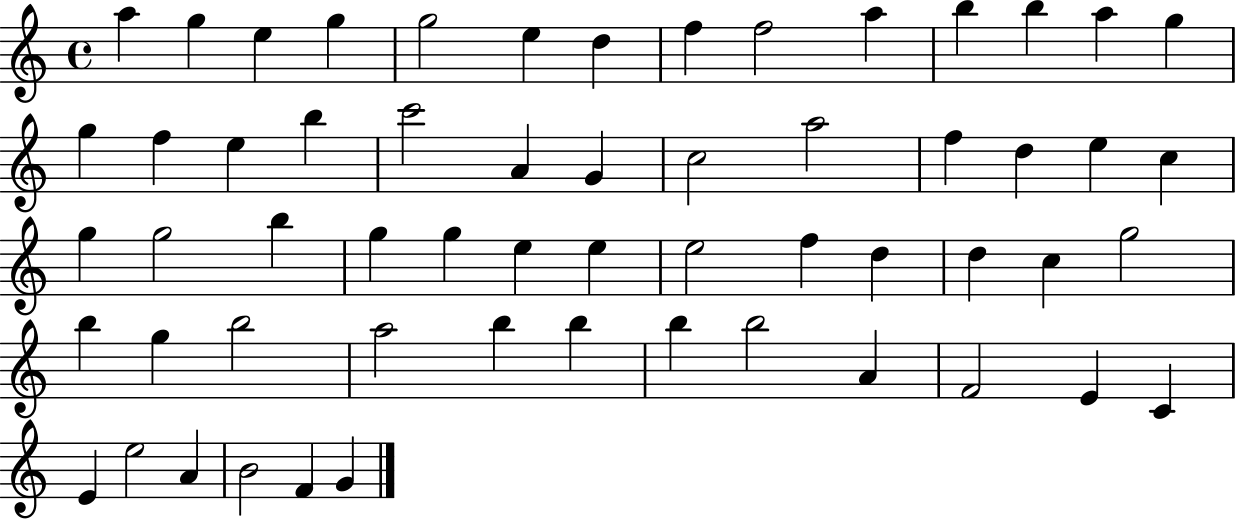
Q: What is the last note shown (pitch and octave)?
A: G4